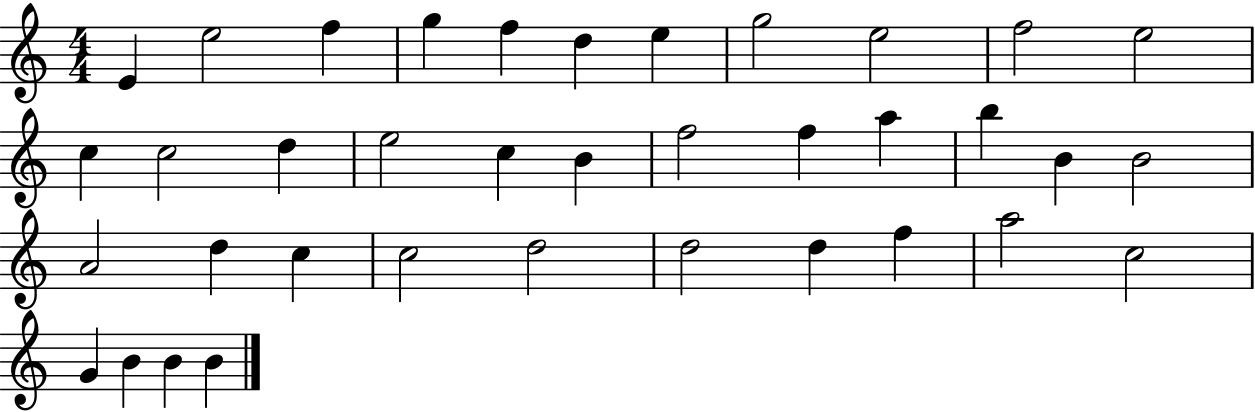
E4/q E5/h F5/q G5/q F5/q D5/q E5/q G5/h E5/h F5/h E5/h C5/q C5/h D5/q E5/h C5/q B4/q F5/h F5/q A5/q B5/q B4/q B4/h A4/h D5/q C5/q C5/h D5/h D5/h D5/q F5/q A5/h C5/h G4/q B4/q B4/q B4/q